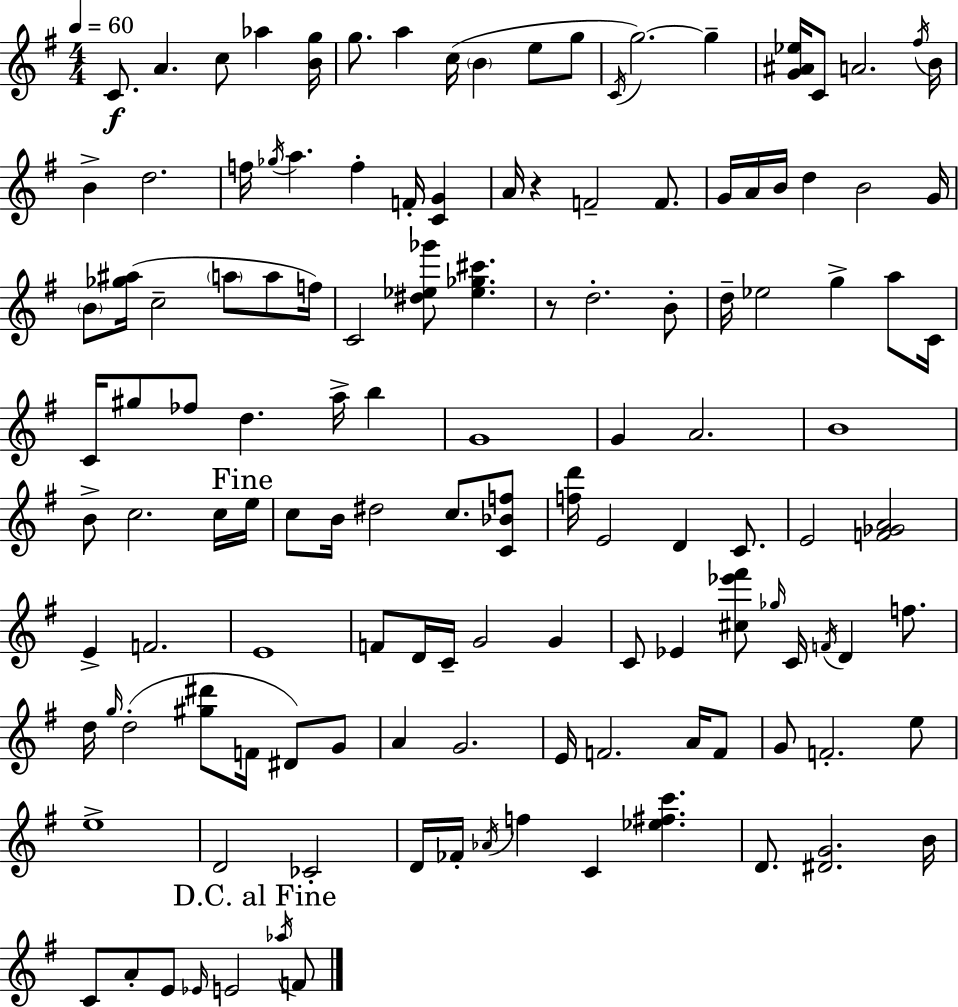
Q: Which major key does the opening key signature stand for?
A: G major